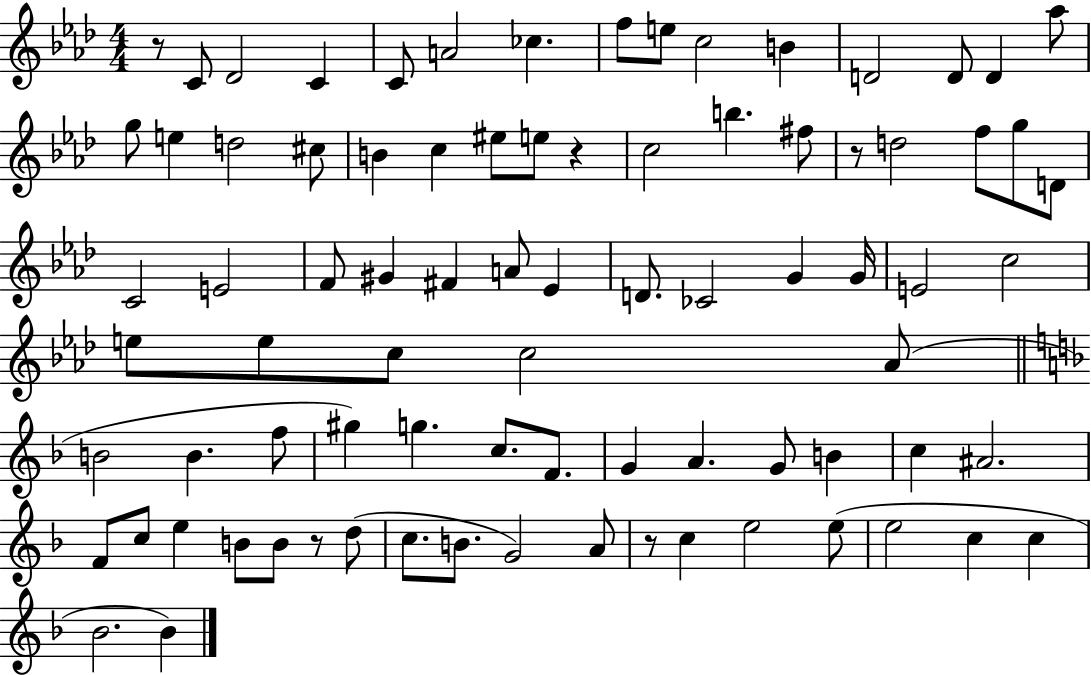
X:1
T:
M:4/4
L:1/8
K:Ab
z C D4 C2 | C =A4 _c3 | f =e c4 =B2 | =D4 =D =D2 a |
g =e2 =d4 ^c | =B2 c2 ^e =e z2 | c4 =b3 ^f | z =d4 f g =D |
C4 =E4 | F ^G2 ^F2 =A E2 | =D3/2 _C4 G2 G/2 | =E4 c4 |
=e =e c c4 (A ||
K:F
=B4 =B3 f | ^g2) =g3 c3/2 F3/2 | G2 A3 G =B2 | c2 ^A6 |
F c e2 =B =B z (d | c3/2 =B3/2 G4) A | z c2 e4 (e | e4 c2 c2 |
B6 B2) |]